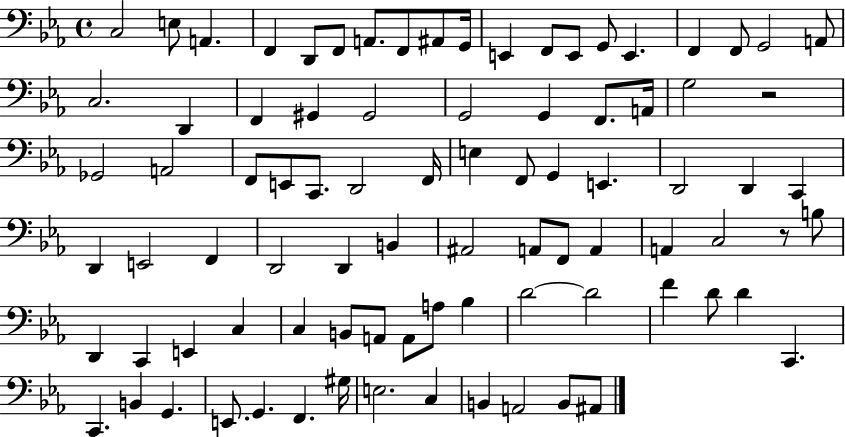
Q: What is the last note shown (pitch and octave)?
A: A#2